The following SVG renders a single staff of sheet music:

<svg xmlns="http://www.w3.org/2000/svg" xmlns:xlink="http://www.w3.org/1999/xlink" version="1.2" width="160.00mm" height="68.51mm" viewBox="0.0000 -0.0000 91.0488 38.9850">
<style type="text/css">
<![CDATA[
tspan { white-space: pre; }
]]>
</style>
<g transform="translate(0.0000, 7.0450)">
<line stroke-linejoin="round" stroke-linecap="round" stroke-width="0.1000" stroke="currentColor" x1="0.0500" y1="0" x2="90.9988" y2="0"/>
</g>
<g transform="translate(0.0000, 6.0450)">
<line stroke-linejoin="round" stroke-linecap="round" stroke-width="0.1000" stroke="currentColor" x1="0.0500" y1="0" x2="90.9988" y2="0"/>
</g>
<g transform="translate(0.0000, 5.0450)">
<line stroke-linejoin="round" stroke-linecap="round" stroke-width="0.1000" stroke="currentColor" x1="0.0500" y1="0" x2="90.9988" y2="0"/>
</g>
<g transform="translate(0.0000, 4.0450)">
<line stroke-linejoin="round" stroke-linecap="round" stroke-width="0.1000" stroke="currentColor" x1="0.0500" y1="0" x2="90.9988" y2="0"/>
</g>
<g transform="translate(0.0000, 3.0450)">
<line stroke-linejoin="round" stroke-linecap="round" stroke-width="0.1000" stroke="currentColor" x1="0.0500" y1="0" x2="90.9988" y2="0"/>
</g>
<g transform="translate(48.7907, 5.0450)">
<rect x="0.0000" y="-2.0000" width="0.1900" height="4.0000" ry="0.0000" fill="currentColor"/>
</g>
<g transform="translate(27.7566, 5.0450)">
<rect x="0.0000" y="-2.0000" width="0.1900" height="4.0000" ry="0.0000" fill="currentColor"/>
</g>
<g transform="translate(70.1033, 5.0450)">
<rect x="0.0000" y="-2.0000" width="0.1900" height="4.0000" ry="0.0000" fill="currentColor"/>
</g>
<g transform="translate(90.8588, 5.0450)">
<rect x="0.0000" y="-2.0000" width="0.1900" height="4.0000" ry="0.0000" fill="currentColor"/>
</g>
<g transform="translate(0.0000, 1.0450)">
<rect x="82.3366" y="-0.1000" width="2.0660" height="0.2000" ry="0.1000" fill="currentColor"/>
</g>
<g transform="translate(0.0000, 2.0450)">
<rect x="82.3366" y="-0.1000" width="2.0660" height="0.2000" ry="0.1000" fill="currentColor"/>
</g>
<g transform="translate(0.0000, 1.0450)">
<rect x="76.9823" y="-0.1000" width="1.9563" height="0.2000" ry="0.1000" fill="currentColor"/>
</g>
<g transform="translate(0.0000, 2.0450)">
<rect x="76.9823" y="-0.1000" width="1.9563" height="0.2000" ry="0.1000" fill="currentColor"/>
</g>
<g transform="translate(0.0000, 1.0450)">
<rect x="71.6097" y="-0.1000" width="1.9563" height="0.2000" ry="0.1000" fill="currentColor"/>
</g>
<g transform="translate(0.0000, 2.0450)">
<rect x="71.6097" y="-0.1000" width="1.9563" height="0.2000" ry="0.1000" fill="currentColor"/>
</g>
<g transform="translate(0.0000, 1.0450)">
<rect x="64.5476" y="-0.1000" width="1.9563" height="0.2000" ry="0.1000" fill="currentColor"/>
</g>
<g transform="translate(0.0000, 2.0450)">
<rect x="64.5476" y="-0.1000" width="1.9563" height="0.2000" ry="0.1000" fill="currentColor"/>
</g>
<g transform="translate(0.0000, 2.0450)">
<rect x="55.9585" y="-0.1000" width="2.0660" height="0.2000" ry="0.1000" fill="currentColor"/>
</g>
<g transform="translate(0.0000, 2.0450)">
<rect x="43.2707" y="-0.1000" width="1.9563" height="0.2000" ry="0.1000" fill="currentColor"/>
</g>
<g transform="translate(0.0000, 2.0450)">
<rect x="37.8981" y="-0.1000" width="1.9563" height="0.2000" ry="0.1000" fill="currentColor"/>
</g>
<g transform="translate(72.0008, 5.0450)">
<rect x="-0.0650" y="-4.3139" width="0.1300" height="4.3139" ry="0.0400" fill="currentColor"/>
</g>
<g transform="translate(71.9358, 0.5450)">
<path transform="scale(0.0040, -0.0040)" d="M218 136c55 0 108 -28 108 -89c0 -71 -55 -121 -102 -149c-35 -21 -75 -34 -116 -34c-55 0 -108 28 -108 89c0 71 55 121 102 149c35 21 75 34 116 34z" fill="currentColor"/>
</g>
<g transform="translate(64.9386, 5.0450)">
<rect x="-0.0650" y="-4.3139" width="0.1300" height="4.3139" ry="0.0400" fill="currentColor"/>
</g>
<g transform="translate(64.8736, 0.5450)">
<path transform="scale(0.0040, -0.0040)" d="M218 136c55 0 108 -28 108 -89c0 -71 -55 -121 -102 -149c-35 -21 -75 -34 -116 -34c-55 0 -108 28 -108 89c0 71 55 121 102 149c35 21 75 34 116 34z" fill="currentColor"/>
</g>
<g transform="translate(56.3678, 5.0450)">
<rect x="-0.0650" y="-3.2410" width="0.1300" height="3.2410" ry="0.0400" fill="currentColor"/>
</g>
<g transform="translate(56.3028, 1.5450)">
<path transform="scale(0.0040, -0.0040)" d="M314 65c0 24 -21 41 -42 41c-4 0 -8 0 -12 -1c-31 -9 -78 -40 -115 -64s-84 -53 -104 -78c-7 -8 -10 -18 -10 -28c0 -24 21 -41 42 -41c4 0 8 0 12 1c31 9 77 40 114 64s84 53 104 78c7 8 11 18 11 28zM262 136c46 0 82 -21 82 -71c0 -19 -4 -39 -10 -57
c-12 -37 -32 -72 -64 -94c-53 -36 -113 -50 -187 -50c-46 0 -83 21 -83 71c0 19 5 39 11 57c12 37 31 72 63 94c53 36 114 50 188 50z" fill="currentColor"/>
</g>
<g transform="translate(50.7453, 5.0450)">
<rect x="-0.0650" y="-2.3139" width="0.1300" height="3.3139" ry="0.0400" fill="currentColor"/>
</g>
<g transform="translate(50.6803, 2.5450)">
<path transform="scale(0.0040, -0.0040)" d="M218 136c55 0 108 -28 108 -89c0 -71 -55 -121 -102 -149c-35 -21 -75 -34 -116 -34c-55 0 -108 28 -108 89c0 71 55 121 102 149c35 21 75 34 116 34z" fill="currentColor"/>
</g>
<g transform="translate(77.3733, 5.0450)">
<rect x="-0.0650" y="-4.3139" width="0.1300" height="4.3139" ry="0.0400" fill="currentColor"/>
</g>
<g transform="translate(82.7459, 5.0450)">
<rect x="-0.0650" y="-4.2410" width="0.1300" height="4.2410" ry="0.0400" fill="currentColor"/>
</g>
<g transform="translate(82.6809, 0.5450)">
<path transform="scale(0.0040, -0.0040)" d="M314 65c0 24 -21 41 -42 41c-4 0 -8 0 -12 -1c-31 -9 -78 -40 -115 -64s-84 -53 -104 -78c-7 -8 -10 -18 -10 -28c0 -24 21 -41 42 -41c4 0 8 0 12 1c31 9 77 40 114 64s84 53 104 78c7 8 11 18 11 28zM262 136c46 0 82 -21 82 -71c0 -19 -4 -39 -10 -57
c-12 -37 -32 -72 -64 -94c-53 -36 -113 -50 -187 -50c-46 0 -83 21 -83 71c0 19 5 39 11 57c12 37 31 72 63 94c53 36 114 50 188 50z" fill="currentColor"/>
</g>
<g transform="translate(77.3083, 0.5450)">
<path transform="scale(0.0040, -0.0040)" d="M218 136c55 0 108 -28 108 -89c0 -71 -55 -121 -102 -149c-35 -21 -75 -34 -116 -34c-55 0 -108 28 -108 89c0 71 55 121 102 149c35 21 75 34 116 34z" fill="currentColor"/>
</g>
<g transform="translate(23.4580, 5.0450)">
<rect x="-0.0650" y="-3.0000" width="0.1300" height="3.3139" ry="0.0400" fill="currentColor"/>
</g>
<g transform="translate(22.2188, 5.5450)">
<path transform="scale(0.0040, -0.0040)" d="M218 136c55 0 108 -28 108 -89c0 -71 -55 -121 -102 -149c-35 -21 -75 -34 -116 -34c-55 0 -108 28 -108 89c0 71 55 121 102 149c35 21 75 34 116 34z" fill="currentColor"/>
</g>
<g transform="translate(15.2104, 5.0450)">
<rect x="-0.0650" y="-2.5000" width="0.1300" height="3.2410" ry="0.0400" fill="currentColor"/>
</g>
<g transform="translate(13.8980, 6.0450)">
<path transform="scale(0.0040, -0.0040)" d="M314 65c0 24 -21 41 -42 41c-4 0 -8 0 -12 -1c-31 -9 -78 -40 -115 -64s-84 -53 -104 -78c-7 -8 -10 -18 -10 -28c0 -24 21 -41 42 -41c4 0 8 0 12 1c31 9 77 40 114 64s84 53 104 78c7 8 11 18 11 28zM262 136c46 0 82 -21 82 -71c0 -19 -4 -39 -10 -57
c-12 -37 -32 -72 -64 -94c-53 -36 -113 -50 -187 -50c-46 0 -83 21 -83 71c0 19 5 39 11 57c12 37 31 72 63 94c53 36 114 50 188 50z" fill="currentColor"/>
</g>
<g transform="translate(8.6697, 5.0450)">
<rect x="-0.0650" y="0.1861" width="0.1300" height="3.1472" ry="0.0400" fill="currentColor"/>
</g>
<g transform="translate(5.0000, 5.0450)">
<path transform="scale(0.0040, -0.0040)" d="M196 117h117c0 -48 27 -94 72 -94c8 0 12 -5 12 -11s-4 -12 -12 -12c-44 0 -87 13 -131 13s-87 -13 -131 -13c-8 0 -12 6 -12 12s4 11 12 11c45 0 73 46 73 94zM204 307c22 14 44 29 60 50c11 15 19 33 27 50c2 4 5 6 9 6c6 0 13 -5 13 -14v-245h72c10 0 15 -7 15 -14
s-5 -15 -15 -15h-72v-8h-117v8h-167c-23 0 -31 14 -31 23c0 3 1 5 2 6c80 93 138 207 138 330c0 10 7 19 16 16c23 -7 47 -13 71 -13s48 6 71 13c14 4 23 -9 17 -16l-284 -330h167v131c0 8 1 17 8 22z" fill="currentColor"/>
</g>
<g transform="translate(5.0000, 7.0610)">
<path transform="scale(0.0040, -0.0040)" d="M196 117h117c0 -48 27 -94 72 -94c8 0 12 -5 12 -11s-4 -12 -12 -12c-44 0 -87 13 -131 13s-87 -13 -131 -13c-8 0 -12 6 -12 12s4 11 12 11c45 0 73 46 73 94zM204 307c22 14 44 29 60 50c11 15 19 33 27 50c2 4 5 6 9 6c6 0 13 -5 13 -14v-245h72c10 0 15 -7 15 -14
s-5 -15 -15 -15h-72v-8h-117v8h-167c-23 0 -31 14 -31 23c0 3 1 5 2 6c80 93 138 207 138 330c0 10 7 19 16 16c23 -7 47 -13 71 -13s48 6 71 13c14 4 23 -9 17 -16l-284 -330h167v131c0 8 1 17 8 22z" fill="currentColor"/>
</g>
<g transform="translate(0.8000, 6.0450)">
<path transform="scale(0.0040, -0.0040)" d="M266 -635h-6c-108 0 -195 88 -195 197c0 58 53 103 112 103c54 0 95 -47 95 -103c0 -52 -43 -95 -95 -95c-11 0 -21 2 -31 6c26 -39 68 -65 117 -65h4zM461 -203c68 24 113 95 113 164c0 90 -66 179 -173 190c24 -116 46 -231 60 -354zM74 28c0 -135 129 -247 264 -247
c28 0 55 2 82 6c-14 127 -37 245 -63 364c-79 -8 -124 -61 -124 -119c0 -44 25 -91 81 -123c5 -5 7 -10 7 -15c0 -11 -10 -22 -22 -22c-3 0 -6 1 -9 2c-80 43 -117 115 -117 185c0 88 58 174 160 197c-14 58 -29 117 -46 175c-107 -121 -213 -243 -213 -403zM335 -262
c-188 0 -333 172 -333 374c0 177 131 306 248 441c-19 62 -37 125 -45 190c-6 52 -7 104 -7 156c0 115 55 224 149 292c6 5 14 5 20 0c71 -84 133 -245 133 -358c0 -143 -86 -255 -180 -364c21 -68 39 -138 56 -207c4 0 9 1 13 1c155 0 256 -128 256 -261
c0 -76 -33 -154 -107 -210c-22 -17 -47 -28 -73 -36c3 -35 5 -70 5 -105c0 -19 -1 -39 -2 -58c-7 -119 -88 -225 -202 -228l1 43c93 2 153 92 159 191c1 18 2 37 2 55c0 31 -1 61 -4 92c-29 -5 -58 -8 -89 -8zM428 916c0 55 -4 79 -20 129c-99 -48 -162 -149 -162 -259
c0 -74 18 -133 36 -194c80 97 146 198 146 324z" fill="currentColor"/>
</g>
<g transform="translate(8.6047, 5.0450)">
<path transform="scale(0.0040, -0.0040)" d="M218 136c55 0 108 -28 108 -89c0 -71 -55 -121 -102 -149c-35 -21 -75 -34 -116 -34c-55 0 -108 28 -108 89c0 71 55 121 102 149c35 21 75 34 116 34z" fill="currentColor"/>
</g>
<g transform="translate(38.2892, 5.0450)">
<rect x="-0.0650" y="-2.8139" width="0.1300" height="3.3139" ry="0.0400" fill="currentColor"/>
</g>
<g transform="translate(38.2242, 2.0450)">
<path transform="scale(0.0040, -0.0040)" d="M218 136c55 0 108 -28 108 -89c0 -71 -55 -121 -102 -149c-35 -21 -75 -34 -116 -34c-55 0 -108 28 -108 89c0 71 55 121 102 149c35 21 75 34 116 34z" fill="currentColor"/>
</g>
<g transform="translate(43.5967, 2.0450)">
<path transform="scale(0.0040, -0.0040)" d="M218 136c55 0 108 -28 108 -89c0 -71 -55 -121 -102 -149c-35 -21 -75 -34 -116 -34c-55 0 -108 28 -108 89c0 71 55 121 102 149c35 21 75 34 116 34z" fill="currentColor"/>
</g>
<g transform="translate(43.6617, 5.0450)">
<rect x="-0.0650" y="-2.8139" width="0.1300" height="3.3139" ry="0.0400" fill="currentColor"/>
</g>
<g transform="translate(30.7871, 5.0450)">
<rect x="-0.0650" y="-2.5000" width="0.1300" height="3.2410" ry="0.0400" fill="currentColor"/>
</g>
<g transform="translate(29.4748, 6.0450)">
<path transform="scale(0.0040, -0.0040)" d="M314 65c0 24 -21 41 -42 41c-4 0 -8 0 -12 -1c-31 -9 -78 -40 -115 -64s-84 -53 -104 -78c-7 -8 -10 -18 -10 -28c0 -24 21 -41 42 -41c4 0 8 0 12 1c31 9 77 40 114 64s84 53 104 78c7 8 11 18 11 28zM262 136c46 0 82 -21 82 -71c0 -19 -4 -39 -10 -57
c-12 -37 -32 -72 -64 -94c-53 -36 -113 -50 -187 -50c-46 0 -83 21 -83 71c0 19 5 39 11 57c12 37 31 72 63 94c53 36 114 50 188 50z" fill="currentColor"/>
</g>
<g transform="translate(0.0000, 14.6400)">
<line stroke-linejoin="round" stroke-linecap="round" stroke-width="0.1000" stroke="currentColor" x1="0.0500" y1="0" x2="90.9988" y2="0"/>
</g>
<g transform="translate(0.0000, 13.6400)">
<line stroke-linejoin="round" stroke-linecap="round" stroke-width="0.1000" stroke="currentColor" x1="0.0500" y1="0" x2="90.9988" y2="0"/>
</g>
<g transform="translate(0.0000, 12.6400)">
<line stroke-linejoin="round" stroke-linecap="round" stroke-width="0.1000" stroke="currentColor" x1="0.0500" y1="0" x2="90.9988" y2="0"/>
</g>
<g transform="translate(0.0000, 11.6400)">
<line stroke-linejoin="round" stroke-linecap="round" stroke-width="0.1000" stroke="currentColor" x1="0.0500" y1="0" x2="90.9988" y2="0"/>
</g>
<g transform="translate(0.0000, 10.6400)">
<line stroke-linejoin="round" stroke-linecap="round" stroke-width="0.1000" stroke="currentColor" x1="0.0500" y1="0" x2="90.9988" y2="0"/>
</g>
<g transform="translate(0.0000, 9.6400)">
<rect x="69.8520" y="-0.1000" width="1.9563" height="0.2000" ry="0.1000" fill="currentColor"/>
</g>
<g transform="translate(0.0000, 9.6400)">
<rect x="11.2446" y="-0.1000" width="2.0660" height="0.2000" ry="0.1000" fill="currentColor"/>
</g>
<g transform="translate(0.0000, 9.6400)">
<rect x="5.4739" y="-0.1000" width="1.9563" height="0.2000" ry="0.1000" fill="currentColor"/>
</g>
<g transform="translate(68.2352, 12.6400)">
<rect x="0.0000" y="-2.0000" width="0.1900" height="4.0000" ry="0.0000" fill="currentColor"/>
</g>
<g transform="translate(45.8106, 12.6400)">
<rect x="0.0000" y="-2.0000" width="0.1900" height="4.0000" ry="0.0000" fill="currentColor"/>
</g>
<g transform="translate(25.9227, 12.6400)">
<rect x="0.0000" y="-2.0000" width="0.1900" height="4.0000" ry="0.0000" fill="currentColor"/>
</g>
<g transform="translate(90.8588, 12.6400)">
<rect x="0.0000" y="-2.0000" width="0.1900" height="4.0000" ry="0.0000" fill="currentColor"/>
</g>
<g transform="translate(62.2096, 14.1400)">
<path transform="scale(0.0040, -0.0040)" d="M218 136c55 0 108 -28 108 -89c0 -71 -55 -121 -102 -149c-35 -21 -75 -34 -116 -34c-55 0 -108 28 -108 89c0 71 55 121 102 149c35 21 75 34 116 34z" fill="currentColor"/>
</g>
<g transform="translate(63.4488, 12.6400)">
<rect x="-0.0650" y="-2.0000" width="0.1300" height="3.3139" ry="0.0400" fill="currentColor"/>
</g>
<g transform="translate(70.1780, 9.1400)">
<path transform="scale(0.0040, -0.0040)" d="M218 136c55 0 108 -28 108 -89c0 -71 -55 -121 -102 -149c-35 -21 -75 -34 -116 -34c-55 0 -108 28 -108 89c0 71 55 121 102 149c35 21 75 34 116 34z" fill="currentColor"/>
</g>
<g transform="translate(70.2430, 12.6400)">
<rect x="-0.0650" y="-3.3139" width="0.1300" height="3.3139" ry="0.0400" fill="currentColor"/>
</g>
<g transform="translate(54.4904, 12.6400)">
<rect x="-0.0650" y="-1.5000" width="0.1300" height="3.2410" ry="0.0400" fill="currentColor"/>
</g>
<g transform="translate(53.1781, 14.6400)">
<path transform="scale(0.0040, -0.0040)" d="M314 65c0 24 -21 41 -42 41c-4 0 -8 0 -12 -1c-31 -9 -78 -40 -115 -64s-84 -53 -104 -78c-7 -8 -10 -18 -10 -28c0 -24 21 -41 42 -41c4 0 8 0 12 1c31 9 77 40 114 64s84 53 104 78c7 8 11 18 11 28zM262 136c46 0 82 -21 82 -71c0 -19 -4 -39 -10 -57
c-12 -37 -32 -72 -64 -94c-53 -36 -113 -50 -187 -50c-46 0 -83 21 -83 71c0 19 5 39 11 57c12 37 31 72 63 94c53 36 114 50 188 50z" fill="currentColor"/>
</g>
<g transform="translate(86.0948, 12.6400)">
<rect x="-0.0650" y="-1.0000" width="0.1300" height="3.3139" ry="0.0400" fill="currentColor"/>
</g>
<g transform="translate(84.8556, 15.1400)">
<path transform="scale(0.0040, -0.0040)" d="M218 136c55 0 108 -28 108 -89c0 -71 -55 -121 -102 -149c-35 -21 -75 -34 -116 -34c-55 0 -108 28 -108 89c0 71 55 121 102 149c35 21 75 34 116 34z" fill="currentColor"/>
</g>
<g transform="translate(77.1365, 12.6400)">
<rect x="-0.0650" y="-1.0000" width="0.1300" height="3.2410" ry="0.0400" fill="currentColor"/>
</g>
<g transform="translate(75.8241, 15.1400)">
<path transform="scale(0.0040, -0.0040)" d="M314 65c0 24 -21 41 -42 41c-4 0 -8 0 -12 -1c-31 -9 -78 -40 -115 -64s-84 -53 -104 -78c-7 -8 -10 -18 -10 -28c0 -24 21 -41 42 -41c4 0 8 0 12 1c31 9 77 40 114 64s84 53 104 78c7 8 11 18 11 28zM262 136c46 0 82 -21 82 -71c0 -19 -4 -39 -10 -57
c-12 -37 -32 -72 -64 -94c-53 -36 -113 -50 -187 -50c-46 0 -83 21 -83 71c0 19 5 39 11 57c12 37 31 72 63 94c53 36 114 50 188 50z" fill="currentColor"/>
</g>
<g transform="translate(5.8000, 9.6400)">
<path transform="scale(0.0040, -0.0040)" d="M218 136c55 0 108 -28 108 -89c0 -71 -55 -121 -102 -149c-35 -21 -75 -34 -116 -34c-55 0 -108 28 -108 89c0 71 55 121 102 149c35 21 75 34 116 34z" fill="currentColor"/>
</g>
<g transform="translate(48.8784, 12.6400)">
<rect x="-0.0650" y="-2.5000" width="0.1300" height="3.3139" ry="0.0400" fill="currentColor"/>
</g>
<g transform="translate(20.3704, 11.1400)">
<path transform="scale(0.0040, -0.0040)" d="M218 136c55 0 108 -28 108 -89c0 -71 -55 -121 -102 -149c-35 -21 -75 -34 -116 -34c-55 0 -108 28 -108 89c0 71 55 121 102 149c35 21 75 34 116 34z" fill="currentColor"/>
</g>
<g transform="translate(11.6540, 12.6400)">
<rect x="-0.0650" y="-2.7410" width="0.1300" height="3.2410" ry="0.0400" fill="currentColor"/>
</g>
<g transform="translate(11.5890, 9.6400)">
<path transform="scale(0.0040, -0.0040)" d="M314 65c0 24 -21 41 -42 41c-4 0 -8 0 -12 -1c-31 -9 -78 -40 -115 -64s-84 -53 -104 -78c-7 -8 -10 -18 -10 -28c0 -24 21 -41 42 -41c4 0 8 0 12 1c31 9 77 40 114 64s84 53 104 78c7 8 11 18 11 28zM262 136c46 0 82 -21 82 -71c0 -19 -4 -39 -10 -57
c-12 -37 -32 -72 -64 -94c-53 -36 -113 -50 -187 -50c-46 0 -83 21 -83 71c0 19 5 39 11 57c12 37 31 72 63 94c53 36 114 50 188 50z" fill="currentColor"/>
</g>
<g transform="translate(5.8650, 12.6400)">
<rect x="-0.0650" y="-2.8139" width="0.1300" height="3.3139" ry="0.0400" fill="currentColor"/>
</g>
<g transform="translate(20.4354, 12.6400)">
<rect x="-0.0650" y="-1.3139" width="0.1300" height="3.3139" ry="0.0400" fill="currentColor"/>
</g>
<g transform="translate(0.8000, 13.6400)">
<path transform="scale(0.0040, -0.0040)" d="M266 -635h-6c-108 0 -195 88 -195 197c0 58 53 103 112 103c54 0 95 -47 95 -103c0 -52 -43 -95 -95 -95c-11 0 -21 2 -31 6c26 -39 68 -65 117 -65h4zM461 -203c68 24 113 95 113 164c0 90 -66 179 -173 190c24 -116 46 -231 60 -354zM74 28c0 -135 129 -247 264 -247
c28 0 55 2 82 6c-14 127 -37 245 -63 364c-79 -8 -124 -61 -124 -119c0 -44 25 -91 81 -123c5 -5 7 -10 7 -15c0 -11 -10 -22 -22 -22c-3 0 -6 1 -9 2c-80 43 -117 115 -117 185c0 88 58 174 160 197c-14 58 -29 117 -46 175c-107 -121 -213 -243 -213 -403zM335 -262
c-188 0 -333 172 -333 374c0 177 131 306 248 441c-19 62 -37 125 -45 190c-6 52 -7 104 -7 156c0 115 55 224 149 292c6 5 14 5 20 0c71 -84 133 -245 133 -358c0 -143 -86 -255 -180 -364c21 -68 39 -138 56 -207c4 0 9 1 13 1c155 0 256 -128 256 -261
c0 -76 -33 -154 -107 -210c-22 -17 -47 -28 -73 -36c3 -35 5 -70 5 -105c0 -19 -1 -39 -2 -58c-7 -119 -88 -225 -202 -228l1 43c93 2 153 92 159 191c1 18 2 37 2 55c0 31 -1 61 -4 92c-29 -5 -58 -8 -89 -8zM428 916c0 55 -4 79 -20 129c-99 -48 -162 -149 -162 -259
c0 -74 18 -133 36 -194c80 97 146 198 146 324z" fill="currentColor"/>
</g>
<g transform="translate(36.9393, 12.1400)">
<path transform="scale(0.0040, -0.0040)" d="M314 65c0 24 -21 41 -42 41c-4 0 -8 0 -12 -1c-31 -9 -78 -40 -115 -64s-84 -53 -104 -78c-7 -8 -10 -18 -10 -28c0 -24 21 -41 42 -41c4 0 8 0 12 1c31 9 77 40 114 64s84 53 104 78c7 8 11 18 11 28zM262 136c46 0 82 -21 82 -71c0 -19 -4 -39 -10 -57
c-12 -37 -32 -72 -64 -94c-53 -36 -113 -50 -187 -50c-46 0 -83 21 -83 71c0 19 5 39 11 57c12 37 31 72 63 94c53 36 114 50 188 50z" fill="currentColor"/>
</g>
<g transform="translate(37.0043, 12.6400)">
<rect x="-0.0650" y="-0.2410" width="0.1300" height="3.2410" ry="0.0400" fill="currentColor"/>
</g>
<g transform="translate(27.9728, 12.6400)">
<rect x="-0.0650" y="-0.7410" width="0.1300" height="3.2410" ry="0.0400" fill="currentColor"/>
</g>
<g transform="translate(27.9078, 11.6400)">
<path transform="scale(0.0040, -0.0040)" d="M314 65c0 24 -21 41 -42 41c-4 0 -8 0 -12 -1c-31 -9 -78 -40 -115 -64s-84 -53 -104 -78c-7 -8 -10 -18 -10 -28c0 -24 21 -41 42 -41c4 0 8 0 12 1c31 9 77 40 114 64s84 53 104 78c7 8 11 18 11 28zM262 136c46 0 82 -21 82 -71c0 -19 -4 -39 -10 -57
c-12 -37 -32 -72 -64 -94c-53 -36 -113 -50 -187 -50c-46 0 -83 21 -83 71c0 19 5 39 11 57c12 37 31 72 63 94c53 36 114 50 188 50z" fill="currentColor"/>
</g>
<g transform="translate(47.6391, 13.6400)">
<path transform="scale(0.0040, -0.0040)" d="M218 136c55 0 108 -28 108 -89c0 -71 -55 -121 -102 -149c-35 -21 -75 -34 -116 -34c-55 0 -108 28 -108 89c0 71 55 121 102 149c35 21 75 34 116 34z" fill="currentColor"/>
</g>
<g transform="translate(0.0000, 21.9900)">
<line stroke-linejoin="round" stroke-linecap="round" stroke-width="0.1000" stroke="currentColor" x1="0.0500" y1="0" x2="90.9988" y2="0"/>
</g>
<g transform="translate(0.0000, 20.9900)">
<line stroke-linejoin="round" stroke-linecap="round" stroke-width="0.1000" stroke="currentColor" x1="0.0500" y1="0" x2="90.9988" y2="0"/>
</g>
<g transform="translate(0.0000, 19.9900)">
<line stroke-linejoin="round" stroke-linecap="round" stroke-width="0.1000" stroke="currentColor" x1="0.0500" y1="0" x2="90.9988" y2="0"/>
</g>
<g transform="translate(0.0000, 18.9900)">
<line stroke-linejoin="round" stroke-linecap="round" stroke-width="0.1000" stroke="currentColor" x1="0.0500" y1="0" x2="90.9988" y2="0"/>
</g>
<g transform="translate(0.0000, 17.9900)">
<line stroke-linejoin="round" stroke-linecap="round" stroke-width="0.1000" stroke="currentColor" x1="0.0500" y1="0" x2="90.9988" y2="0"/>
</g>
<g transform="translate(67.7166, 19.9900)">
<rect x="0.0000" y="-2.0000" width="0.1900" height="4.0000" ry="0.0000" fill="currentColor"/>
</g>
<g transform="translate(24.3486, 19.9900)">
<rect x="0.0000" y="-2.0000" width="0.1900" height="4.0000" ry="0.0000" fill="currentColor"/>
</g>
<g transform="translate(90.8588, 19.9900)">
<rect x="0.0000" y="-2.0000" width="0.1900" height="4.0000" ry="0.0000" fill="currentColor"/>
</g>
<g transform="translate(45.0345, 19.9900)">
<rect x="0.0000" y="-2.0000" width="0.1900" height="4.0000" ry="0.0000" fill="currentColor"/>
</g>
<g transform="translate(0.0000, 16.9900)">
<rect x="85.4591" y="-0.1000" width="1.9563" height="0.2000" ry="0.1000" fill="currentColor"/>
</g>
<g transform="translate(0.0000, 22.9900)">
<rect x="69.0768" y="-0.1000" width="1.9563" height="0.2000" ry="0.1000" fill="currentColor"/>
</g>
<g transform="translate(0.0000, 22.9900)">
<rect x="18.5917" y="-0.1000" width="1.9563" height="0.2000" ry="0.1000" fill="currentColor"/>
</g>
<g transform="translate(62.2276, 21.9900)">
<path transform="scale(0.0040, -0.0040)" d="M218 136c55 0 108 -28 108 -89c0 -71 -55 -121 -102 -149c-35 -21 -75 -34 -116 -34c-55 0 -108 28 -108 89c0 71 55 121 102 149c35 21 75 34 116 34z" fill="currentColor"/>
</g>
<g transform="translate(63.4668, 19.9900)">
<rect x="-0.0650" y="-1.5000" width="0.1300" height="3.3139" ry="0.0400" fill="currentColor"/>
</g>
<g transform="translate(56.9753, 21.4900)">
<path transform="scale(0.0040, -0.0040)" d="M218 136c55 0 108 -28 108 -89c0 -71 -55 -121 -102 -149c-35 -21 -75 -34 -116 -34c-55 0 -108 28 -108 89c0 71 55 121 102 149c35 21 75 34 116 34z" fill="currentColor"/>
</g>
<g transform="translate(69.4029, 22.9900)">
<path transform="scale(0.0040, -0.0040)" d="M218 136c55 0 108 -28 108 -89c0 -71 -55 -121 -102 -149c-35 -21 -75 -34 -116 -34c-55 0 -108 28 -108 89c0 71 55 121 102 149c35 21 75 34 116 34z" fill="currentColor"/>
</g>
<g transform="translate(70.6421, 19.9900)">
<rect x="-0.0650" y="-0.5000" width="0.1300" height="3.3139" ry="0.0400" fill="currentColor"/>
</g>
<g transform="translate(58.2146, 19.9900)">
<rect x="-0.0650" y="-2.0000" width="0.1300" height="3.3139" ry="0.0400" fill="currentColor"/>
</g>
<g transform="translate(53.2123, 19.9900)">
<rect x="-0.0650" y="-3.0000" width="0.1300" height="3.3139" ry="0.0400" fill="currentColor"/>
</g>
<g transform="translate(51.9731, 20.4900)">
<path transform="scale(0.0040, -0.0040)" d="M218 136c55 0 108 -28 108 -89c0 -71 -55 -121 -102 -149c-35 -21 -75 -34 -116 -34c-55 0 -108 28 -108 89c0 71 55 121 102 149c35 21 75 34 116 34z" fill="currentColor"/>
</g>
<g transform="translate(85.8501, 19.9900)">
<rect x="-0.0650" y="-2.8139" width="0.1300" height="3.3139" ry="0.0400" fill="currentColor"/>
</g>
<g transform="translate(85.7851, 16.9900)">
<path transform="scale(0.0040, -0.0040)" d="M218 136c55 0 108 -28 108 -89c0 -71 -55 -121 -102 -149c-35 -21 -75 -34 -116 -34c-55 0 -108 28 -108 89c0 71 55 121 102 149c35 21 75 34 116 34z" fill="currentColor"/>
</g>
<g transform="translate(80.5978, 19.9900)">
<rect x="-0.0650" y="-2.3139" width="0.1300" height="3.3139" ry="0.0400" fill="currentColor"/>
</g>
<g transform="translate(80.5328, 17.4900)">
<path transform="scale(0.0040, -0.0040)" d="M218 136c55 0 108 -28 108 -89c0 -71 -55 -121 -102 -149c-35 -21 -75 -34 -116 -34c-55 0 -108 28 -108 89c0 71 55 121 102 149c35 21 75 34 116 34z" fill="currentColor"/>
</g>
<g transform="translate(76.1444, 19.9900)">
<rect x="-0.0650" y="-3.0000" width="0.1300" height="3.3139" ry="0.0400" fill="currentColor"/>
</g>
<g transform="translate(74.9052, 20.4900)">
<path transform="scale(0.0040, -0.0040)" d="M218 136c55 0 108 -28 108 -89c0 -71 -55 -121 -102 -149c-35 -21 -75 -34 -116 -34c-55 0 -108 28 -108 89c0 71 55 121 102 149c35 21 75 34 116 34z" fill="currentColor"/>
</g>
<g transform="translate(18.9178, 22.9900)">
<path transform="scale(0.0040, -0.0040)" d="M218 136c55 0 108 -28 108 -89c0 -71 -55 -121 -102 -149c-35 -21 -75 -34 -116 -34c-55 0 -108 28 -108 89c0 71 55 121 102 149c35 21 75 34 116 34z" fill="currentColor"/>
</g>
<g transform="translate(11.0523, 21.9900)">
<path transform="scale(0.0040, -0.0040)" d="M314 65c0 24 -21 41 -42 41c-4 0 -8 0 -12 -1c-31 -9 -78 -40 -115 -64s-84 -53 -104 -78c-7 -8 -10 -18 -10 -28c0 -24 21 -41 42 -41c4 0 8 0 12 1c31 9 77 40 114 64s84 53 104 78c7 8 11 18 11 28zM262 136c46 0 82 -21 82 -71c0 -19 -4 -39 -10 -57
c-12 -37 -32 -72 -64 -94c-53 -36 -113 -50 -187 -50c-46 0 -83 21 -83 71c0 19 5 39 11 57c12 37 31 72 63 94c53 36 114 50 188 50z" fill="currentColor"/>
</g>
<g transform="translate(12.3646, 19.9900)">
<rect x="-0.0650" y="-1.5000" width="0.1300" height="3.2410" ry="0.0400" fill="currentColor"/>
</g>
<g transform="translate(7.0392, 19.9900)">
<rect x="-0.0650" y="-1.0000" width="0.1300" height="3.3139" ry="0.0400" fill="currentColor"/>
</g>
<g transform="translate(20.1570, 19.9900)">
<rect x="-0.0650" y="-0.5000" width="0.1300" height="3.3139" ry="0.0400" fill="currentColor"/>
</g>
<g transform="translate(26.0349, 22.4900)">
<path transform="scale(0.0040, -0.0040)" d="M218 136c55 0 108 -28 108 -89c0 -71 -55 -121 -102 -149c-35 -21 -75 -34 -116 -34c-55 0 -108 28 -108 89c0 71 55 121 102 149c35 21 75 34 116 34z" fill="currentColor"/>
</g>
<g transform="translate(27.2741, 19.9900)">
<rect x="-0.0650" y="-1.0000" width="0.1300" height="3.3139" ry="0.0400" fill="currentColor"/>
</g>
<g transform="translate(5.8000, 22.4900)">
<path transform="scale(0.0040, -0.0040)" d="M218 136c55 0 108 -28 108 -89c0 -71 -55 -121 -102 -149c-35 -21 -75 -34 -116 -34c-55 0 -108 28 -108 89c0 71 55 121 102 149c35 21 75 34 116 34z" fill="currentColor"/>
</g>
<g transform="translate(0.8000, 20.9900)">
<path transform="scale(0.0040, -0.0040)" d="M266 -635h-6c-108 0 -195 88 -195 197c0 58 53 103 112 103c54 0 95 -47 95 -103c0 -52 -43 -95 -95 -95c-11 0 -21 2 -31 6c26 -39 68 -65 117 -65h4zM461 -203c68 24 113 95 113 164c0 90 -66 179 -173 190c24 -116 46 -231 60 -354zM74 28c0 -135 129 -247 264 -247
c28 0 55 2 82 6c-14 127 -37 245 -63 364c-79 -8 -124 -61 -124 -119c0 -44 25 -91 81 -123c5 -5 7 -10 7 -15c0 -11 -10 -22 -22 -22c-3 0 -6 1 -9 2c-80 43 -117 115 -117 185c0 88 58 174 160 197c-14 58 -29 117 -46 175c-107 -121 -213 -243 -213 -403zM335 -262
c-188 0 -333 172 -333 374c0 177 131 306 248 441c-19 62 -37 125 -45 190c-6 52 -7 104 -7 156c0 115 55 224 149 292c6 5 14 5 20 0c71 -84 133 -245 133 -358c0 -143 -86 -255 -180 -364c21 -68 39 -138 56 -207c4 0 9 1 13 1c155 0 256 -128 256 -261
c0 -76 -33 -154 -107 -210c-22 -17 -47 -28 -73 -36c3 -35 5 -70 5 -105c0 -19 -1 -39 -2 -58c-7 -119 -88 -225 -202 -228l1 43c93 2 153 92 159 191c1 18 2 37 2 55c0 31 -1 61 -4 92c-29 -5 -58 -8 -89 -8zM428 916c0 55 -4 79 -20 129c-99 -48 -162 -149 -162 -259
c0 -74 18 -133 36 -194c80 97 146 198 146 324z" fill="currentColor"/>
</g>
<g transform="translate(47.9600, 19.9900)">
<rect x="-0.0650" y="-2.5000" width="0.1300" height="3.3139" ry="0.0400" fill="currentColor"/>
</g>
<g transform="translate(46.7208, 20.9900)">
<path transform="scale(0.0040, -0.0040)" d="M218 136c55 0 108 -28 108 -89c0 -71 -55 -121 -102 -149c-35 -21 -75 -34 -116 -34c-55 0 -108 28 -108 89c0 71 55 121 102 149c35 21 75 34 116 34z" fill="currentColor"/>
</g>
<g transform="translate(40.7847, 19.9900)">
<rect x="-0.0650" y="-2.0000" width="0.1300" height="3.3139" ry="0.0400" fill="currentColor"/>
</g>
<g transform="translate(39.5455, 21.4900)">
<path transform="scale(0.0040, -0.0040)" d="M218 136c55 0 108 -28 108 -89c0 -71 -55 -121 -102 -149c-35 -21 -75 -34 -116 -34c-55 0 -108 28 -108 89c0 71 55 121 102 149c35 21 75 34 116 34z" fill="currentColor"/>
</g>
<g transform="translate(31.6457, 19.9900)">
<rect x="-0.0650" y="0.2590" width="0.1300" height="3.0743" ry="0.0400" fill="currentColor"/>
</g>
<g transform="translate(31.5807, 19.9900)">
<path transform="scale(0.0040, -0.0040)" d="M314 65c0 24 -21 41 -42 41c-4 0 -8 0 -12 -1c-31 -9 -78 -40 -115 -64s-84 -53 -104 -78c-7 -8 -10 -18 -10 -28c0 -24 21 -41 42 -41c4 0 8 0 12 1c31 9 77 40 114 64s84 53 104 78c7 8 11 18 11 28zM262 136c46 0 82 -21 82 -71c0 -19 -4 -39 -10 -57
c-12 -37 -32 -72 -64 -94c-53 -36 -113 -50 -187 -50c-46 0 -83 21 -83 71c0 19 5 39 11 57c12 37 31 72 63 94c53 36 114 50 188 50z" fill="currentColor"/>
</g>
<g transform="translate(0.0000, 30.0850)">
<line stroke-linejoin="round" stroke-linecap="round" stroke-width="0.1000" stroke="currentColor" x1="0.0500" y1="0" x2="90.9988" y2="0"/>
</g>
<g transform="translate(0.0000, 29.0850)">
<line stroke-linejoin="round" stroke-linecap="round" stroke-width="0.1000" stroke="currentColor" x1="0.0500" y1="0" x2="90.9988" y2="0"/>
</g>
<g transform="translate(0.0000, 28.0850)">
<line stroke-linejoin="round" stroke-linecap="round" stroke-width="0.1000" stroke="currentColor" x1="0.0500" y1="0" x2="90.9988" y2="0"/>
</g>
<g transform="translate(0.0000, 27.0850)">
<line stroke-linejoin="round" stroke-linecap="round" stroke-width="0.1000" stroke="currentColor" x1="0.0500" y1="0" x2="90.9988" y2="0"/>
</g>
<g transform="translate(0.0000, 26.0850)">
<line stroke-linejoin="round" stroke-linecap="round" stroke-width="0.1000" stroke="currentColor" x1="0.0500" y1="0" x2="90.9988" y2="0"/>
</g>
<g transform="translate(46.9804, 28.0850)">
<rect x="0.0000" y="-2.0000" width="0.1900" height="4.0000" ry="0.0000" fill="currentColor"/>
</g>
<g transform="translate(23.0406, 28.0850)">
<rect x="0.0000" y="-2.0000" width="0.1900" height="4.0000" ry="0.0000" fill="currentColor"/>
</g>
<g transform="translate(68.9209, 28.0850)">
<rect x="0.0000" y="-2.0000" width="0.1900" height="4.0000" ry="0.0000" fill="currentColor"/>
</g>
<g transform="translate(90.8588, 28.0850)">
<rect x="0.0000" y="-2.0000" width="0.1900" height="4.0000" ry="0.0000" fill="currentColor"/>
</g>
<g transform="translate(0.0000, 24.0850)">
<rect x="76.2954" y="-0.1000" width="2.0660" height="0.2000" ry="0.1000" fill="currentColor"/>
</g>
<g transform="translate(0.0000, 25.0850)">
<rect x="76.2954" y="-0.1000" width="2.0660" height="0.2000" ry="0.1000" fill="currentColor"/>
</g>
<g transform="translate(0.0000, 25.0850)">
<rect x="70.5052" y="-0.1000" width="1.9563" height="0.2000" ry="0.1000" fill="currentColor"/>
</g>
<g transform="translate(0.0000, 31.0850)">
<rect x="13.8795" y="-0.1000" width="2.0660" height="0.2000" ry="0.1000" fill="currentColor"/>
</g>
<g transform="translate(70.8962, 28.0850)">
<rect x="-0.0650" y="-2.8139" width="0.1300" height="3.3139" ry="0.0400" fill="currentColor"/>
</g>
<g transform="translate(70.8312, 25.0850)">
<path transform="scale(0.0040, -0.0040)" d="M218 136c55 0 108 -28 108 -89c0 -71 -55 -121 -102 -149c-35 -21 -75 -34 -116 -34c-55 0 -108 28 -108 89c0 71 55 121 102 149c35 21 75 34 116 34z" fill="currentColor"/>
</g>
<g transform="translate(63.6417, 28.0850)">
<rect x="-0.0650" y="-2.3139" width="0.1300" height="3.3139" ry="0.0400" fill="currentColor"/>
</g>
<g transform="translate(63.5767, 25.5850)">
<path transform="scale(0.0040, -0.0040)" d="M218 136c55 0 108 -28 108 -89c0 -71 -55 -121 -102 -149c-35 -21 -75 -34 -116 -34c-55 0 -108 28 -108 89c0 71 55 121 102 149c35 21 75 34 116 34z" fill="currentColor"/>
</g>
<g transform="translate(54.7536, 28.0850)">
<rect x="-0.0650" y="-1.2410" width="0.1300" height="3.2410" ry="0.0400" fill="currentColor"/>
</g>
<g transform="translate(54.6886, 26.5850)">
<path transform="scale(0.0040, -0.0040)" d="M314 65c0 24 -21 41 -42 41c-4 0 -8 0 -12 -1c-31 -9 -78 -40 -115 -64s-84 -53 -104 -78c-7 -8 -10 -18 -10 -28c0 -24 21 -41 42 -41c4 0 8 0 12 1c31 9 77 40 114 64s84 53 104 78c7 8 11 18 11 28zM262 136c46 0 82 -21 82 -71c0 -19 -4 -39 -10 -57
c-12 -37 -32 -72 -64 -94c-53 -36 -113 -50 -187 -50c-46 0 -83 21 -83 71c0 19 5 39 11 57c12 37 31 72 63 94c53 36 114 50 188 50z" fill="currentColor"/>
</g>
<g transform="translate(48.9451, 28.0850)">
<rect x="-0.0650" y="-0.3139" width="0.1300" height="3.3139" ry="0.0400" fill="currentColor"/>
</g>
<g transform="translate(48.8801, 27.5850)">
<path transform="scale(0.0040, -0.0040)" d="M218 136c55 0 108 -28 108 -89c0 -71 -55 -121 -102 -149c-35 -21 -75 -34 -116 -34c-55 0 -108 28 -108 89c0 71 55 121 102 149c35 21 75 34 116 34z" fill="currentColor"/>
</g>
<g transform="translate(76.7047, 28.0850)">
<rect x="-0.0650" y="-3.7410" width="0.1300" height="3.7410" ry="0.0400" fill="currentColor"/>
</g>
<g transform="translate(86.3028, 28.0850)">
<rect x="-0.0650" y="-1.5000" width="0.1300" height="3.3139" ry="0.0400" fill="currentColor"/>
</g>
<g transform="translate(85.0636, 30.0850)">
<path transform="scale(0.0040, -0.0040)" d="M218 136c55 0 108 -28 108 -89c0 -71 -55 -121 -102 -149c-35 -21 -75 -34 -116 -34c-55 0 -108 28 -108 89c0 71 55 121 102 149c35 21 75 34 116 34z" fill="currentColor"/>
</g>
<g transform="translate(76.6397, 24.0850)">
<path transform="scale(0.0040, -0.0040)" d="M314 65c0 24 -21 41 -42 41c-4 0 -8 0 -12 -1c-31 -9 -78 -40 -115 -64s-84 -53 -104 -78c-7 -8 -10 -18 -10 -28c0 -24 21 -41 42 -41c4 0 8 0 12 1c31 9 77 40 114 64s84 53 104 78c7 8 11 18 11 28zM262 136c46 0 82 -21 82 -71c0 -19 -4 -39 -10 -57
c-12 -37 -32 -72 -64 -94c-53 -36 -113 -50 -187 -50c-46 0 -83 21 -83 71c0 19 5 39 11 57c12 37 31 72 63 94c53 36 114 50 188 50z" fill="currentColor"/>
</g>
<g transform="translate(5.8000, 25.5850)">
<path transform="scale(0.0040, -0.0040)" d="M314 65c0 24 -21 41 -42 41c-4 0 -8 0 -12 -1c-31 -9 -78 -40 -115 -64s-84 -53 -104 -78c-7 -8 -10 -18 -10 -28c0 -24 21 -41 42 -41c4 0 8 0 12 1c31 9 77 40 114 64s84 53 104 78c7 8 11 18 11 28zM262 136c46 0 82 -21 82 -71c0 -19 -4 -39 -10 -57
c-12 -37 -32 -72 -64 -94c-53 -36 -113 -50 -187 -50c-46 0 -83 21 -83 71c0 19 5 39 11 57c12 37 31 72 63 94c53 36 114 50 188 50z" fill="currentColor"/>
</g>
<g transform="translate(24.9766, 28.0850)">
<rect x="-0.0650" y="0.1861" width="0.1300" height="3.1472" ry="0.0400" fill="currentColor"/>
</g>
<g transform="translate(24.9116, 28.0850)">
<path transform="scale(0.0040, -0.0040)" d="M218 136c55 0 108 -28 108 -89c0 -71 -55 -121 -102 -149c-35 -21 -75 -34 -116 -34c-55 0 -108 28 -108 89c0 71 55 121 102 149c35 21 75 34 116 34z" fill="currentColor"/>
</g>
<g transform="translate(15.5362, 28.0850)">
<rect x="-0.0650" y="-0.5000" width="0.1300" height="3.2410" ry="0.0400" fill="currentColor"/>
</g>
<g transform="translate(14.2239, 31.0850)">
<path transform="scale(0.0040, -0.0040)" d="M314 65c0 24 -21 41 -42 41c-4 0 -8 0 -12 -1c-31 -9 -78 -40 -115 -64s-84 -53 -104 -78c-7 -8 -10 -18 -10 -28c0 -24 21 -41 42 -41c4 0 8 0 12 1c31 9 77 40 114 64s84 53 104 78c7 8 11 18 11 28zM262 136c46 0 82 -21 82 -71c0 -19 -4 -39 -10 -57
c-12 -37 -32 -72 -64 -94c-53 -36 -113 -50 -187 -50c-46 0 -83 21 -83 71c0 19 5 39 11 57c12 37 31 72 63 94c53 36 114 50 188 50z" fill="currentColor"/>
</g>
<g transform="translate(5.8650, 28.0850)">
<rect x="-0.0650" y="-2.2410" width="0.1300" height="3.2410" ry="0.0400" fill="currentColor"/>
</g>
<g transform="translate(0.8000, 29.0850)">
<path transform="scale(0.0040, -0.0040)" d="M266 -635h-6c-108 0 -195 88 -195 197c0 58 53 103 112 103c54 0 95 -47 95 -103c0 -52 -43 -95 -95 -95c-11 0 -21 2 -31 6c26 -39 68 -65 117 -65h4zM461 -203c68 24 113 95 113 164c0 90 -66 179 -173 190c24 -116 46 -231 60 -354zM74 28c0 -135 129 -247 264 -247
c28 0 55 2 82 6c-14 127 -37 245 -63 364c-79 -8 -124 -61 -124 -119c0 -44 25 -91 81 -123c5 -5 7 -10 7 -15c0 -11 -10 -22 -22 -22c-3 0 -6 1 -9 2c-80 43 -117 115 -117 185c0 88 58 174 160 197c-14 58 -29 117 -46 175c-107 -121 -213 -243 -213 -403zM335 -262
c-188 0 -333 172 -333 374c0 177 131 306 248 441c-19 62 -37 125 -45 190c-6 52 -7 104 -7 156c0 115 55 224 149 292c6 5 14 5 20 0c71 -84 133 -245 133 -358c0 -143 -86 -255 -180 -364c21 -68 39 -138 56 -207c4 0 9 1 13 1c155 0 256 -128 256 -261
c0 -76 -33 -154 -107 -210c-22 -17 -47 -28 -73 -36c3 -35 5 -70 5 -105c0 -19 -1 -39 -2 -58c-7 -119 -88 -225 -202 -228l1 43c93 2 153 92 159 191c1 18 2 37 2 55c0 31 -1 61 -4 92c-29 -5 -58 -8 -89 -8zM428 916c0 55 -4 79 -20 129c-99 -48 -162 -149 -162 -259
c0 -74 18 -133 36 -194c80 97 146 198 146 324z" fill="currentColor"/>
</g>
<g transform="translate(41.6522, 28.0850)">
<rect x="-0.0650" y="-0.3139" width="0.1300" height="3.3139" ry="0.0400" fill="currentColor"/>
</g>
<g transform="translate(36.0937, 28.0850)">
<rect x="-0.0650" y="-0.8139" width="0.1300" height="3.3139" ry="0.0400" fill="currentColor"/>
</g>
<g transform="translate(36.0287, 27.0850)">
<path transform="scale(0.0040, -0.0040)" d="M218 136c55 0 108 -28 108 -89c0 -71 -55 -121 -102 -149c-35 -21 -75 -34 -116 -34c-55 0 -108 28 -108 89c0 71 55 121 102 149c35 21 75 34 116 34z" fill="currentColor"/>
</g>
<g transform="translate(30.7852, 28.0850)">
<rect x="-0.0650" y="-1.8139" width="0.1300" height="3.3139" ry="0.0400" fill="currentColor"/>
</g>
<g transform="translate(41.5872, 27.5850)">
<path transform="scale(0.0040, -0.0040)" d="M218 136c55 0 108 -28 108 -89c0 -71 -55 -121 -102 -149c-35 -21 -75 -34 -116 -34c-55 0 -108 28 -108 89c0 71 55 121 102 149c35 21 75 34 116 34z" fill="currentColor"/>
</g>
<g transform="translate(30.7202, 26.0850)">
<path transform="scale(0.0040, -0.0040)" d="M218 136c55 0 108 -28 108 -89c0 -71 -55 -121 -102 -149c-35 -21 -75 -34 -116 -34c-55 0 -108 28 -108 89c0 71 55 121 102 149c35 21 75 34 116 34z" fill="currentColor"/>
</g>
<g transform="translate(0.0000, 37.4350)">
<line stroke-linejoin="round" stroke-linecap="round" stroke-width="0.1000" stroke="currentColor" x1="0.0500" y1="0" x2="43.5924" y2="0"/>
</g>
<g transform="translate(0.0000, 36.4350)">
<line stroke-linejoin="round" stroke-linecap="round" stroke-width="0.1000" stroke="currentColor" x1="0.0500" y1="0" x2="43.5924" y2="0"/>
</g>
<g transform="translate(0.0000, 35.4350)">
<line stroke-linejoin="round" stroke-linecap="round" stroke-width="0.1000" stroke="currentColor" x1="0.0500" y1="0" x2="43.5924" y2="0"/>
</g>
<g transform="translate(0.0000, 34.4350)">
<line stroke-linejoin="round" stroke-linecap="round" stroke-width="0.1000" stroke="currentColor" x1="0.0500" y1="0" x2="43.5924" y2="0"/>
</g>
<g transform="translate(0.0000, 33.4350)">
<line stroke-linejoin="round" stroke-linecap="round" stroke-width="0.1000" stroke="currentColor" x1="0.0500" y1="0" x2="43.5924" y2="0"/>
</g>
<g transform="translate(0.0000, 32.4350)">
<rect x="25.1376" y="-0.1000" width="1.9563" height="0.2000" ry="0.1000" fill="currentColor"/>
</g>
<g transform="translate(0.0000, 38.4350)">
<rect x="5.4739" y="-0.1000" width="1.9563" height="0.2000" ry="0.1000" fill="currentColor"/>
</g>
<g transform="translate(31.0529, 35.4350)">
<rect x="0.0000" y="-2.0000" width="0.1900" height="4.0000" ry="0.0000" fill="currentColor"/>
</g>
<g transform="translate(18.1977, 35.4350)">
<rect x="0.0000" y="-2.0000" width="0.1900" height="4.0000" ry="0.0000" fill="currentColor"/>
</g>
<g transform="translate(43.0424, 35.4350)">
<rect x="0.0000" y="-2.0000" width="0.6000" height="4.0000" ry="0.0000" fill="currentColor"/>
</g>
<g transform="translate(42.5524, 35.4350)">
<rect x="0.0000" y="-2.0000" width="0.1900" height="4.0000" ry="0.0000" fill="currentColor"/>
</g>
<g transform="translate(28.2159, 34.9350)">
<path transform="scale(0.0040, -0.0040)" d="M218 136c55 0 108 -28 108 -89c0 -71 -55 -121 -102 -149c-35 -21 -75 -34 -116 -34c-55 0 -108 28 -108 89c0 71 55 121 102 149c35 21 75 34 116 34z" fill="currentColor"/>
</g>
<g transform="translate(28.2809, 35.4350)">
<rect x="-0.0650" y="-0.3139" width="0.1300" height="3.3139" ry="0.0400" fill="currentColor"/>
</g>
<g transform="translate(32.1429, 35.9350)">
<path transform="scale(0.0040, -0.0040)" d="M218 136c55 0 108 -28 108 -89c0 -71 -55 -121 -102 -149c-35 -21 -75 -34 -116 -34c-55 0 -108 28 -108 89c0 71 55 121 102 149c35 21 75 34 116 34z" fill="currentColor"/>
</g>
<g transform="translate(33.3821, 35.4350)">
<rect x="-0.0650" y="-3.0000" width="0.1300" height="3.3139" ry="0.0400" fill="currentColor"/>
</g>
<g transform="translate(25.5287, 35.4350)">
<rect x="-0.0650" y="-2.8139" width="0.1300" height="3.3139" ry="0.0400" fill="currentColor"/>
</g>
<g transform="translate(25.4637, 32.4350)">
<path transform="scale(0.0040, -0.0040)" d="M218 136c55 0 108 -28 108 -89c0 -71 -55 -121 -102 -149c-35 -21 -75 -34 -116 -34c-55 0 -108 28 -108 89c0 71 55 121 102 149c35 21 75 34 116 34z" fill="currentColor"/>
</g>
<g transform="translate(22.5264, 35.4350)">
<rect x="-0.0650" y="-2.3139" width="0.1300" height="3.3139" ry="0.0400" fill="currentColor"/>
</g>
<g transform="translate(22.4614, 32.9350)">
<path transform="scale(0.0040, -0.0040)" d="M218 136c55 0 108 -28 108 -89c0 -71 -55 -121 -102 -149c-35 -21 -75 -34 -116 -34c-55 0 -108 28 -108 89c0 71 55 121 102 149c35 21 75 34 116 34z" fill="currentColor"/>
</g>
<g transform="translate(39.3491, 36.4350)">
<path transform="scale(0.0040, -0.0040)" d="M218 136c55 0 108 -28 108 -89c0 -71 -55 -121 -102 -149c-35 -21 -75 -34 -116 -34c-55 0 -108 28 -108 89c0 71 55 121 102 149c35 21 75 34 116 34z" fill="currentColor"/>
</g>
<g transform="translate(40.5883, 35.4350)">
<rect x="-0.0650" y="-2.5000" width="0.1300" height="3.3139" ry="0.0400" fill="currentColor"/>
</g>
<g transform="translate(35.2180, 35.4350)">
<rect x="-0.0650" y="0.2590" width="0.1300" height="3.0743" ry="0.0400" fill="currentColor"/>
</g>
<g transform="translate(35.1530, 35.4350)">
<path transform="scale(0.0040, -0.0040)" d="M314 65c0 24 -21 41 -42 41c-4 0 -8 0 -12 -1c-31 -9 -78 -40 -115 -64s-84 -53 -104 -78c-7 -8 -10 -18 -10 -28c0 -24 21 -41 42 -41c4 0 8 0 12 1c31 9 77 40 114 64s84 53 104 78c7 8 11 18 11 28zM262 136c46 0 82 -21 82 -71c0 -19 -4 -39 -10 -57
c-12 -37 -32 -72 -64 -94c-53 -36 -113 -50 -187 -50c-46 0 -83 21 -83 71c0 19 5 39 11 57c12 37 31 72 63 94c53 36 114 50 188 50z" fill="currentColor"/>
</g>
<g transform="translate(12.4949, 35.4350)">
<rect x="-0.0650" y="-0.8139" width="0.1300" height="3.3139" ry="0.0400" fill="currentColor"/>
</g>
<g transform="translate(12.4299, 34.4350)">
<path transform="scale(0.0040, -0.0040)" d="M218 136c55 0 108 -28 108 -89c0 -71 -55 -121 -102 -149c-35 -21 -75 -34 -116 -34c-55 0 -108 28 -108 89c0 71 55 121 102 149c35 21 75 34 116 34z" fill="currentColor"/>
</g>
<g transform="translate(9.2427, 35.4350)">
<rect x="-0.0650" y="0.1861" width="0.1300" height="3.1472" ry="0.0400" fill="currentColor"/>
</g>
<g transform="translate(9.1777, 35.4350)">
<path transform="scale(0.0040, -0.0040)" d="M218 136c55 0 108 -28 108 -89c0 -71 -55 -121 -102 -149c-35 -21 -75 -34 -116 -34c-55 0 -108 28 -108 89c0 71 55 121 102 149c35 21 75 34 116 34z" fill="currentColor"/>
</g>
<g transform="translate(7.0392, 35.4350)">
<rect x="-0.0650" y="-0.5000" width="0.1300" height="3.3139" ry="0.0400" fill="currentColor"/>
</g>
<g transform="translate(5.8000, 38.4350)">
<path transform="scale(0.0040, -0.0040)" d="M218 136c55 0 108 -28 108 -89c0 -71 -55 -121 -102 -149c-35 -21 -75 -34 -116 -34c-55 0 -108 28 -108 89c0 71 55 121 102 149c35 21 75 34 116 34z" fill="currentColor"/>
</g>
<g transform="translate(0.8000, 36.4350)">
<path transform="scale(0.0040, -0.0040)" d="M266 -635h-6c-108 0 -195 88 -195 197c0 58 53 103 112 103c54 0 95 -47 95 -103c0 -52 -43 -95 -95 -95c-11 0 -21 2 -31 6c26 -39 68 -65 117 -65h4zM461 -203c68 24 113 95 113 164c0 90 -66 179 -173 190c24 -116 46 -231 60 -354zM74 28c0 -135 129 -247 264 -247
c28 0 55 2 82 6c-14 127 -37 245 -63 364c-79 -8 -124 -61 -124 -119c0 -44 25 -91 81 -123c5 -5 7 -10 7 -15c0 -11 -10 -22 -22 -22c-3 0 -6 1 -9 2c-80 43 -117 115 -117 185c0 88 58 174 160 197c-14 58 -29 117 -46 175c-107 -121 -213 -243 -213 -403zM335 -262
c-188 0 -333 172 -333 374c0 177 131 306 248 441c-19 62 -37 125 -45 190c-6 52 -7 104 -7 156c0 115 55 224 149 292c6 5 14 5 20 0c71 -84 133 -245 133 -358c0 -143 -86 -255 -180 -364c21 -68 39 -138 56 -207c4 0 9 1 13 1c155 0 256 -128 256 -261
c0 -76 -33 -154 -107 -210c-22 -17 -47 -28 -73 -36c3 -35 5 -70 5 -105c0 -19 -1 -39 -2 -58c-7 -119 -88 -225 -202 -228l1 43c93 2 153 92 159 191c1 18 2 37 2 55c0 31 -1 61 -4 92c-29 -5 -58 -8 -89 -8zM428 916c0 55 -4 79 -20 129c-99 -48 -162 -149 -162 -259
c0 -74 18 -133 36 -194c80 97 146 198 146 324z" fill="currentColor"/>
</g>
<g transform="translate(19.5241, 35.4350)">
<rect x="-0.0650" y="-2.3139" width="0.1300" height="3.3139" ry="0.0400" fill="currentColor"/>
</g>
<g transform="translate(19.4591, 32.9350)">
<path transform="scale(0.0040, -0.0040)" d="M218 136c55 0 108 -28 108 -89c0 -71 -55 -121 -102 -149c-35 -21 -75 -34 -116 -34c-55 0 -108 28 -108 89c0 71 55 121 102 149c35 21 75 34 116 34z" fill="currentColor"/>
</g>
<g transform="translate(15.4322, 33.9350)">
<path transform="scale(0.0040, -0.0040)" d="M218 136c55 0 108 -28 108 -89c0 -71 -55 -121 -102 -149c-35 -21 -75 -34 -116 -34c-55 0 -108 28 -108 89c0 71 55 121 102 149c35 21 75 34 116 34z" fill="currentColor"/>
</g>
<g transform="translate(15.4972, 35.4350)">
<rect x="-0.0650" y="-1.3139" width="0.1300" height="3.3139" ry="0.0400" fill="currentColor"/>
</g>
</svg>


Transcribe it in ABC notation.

X:1
T:
M:4/4
L:1/8
K:C
B2 G4 A2 | G4 a2 a2 | g2 b4 d'2 | d'2 d'2 d'4 |
a2 a4 e2 | d4 c4 | G2 E4 F2 | b2 D4 D2 |
D2 E4 C2 | D2 B4 F2 | G2 A2 F2 E2 | C2 A2 g2 a2 |
g4 C4 | B2 f2 d2 c2 | c2 e4 g2 | a2 c'4 E2 |
C2 B2 d2 e2 | g2 g2 a2 c2 | A2 B4 G2 |]